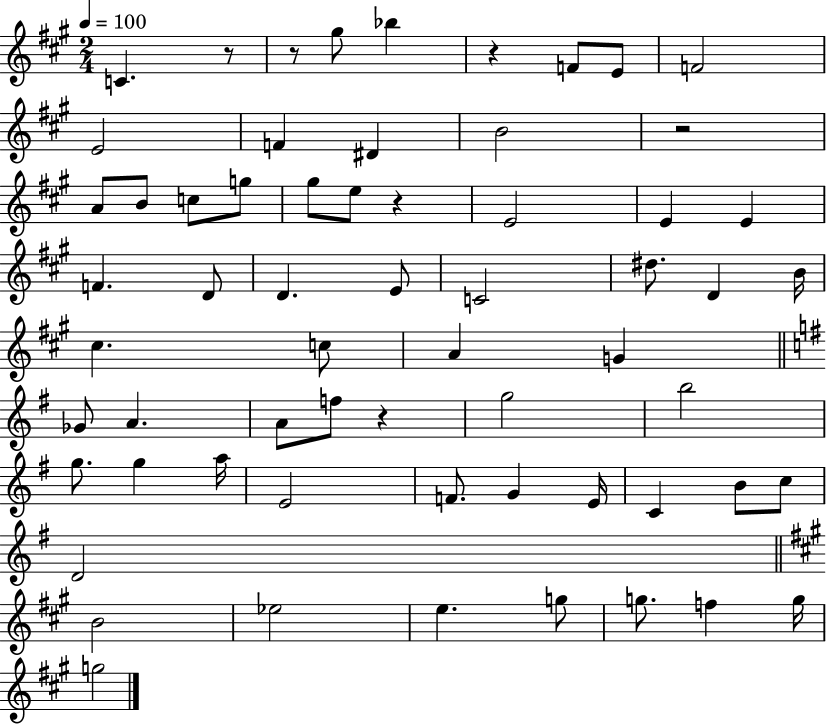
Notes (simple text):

C4/q. R/e R/e G#5/e Bb5/q R/q F4/e E4/e F4/h E4/h F4/q D#4/q B4/h R/h A4/e B4/e C5/e G5/e G#5/e E5/e R/q E4/h E4/q E4/q F4/q. D4/e D4/q. E4/e C4/h D#5/e. D4/q B4/s C#5/q. C5/e A4/q G4/q Gb4/e A4/q. A4/e F5/e R/q G5/h B5/h G5/e. G5/q A5/s E4/h F4/e. G4/q E4/s C4/q B4/e C5/e D4/h B4/h Eb5/h E5/q. G5/e G5/e. F5/q G5/s G5/h